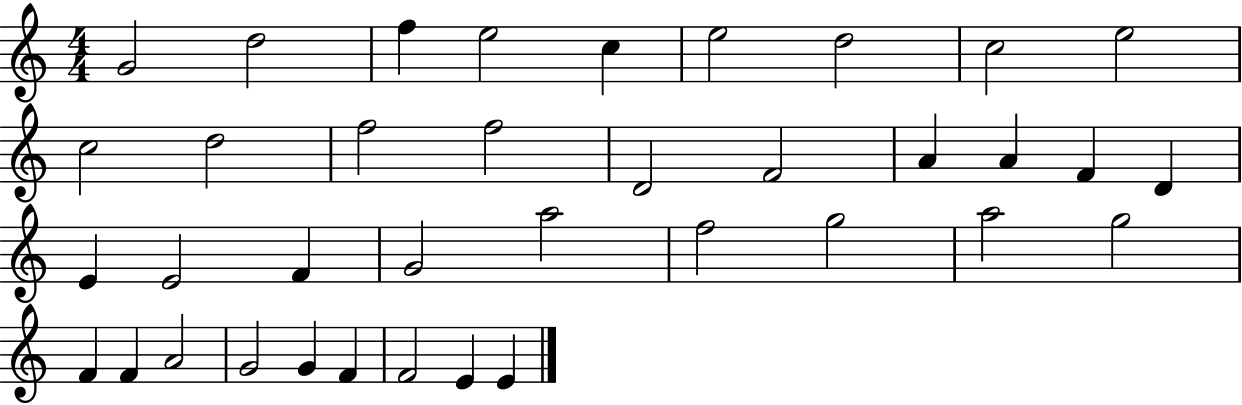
G4/h D5/h F5/q E5/h C5/q E5/h D5/h C5/h E5/h C5/h D5/h F5/h F5/h D4/h F4/h A4/q A4/q F4/q D4/q E4/q E4/h F4/q G4/h A5/h F5/h G5/h A5/h G5/h F4/q F4/q A4/h G4/h G4/q F4/q F4/h E4/q E4/q